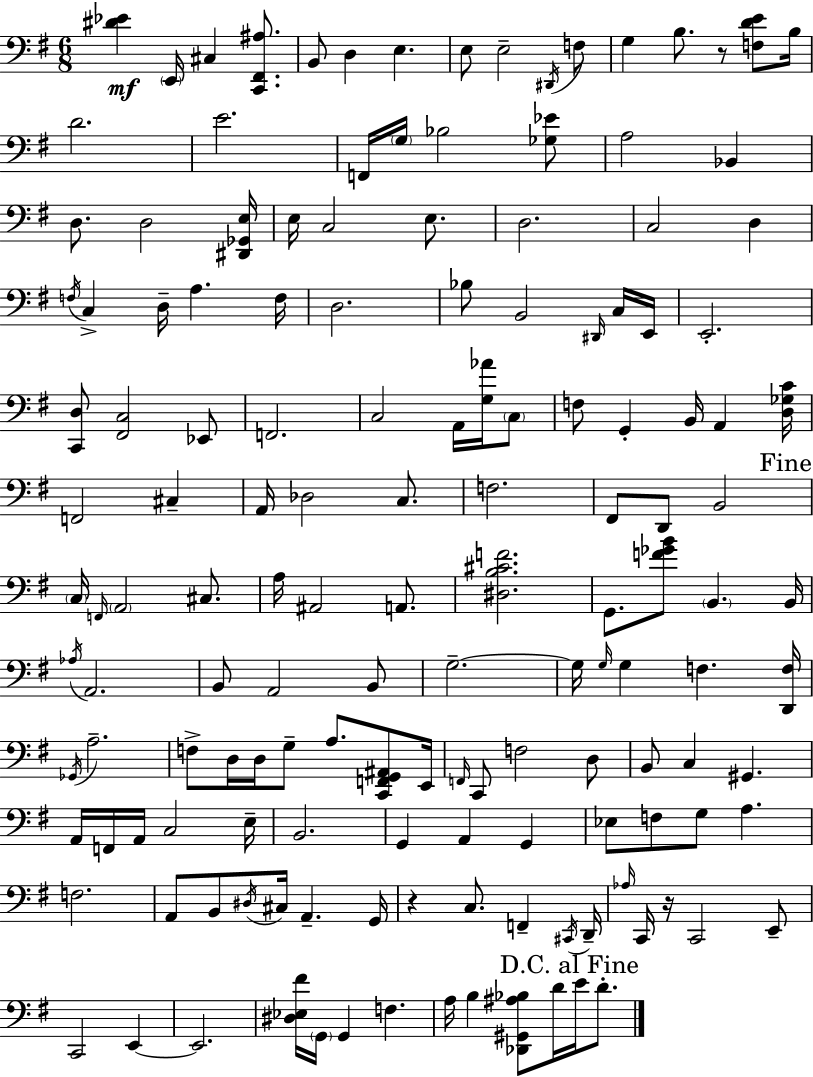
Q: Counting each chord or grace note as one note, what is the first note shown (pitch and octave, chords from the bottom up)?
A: [D#4,Eb4]